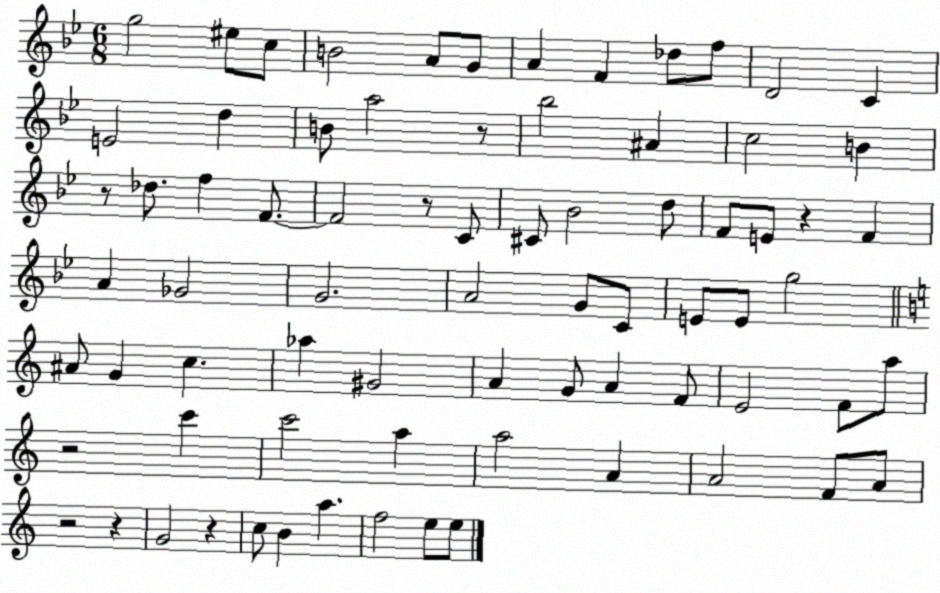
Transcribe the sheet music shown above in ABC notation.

X:1
T:
M:6/8
L:1/8
K:Bb
g4 ^e c | =B4 A G | A2 F2 _d f | D4 C2 |
=E4 d2 | =B a4 z | b4 ^A2 | c4 =B2 |
z _d3/2 f2 F3/2- | F4 z C | ^C B4 d | F =E z2 F2 |
A2 _G4 | G6 | A4 G C | =E =E g4 ||
K:C
^A G2 c3 | _a2 ^G4 | A2 G A2 F | E4 F a |
z4 c'2 | c'4 a2 | a4 A2 | A4 F A |
z4 z2 | G4 z2 | c B2 a3 | f4 e e |]